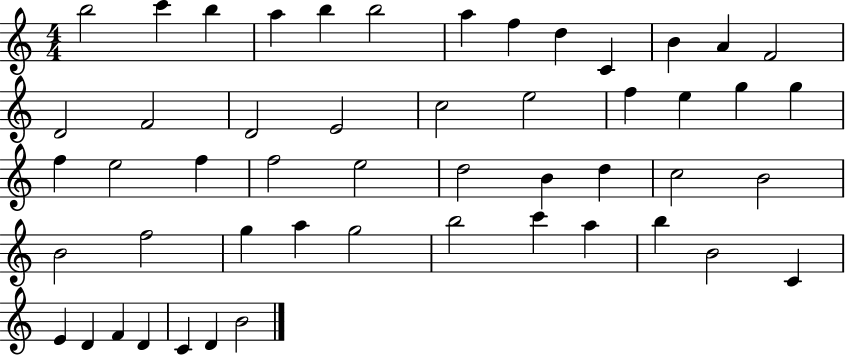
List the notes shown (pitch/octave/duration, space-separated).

B5/h C6/q B5/q A5/q B5/q B5/h A5/q F5/q D5/q C4/q B4/q A4/q F4/h D4/h F4/h D4/h E4/h C5/h E5/h F5/q E5/q G5/q G5/q F5/q E5/h F5/q F5/h E5/h D5/h B4/q D5/q C5/h B4/h B4/h F5/h G5/q A5/q G5/h B5/h C6/q A5/q B5/q B4/h C4/q E4/q D4/q F4/q D4/q C4/q D4/q B4/h